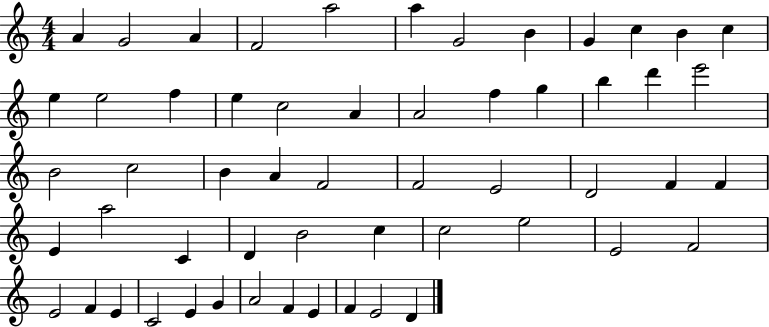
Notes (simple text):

A4/q G4/h A4/q F4/h A5/h A5/q G4/h B4/q G4/q C5/q B4/q C5/q E5/q E5/h F5/q E5/q C5/h A4/q A4/h F5/q G5/q B5/q D6/q E6/h B4/h C5/h B4/q A4/q F4/h F4/h E4/h D4/h F4/q F4/q E4/q A5/h C4/q D4/q B4/h C5/q C5/h E5/h E4/h F4/h E4/h F4/q E4/q C4/h E4/q G4/q A4/h F4/q E4/q F4/q E4/h D4/q